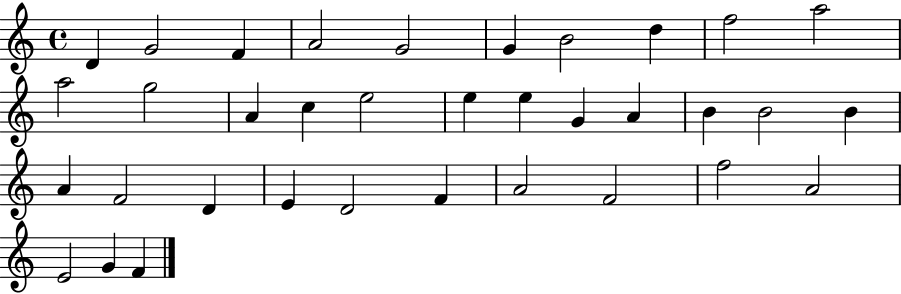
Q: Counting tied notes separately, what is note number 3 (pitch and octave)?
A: F4